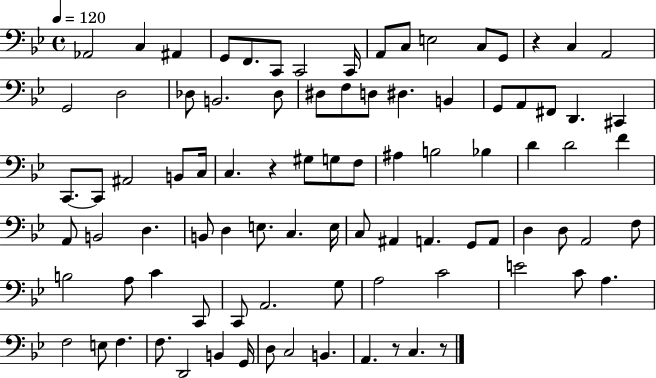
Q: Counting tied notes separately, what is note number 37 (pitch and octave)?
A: G#3